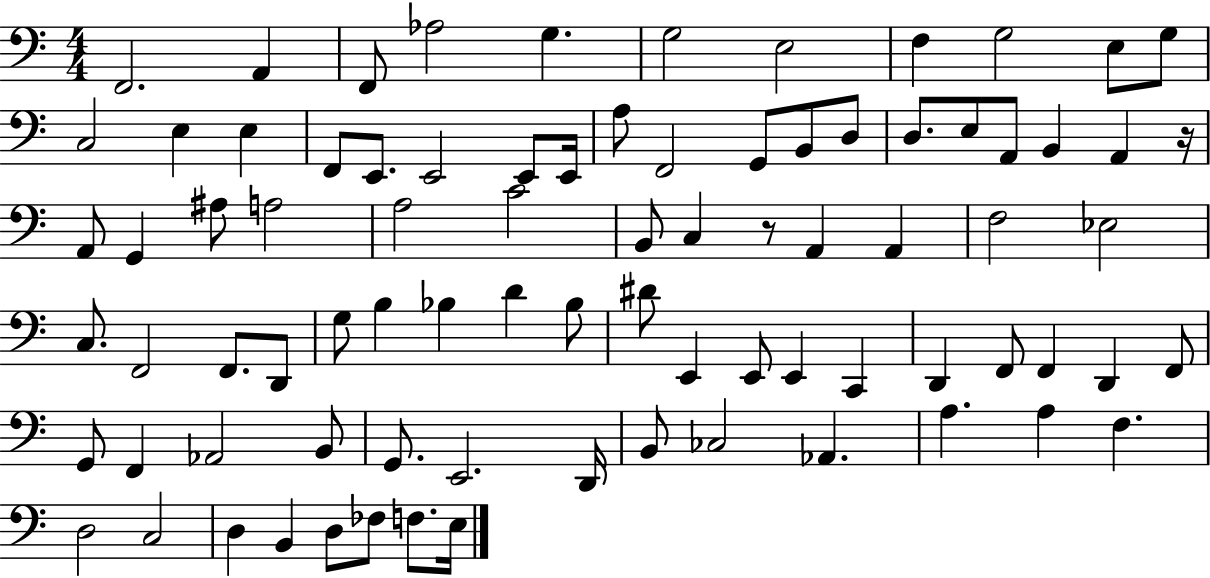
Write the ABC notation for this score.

X:1
T:
M:4/4
L:1/8
K:C clef=bass
F,,6 A,,2 | F,, _A,4 G,3 | G,4 E,4 | F,2 G,4 E, G, |
C,4 E,2 E,2 | F,, E,,3/2 E,,4 E,, E,,/2 | A, F,,4 G,, B,, D, | D,3/2 E, A,, B,,2 A,,2 z/2 |
A,, G,,2 ^A, =A,4 | A,4 C4 | B,, C,2 z A,,2 A,,2 | F,4 _E,4 |
C,3/2 F,,4 F,,3/2 D,, | G, B,2 _B,2 D2 _B, | ^D E,,2 E,, E,,2 C,,2 | D,,2 F,, F,,2 D,,2 F,, |
G,, F,,2 _A,,4 B,, | G,,3/2 E,,6 D,,/2 | B,, _C,4 _A,,3 | A,3 A,2 F,3 |
D,4 C,4 | D,2 B,,2 D, _F, =F,3/2 E,/2 |]